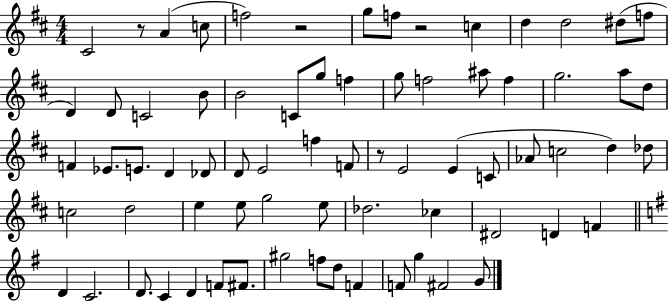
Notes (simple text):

C#4/h R/e A4/q C5/e F5/h R/h G5/e F5/e R/h C5/q D5/q D5/h D#5/e F5/e D4/q D4/e C4/h B4/e B4/h C4/e G5/e F5/q G5/e F5/h A#5/e F5/q G5/h. A5/e D5/e F4/q Eb4/e. E4/e. D4/q Db4/e D4/e E4/h F5/q F4/e R/e E4/h E4/q C4/e Ab4/e C5/h D5/q Db5/e C5/h D5/h E5/q E5/e G5/h E5/e Db5/h. Cb5/q D#4/h D4/q F4/q D4/q C4/h. D4/e. C4/q D4/q F4/e F#4/e. G#5/h F5/e D5/e F4/q F4/e G5/q F#4/h G4/e